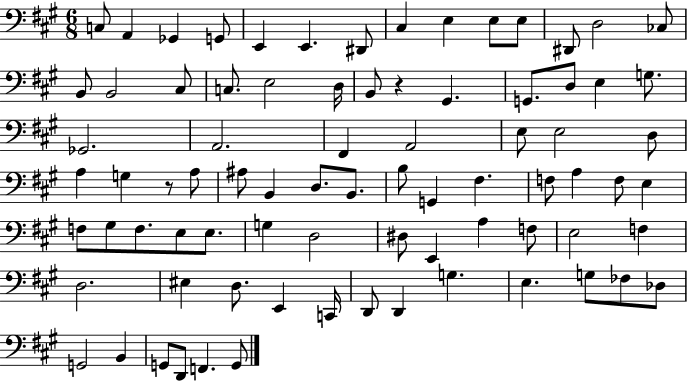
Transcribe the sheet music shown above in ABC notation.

X:1
T:
M:6/8
L:1/8
K:A clef=bass
=C, A,,2 _G,,2 =G,, | E,,2 E,,3 ^D,, | C,2 E,2 E, E, | ^D,, =D,4 _C, |
B,, B,,4 C, | =C,3/2 E,4 D,/2 | B,, z2 G,,3 | =G,,3/2 D, E,2 =G,3/2 |
_G,,6 | A,,6 | F,,2 A,,4 | E, E,4 D, |
A,2 =G,2 z A, | ^A, B,,2 D,3/2 B,,3/2 | B, =G,,2 F,3 | =F, A,2 =F, E,2 |
=F, G, =F,3/2 E, E,3/2 | =G,2 D,4 | ^D, E,,2 A,2 =F, | E,4 =F,2 |
D,6 | ^E,2 D,3/2 =E,,2 =C,,/2 | D,, D,,2 =G,3 | E,3 =G, _F, _D, |
=G,,4 B,,2 | =G,, D,, =F,,3 =G,, |]